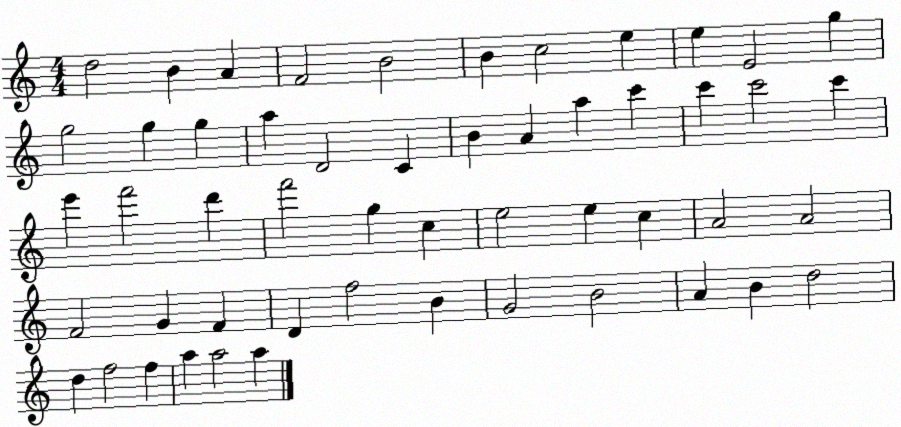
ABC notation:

X:1
T:
M:4/4
L:1/8
K:C
d4 B2 A2 | F4 B4 | B2 c4 e2 | e2 E4 g2 |
g4 g2 g2 | a2 D4 C2 | B2 A2 a2 c'2 | c'2 c'4 c'2 |
e'2 f'4 d'2 | f'4 g2 c2 | e4 e2 c2 | A4 A4 |
F4 G2 F2 | D2 f4 B2 | G4 B4 | A2 B2 d4 |
d2 f4 f2 | a2 a4 a2 |]